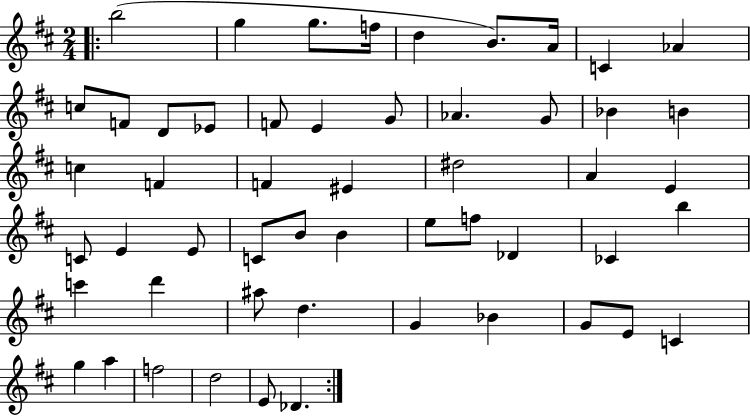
{
  \clef treble
  \numericTimeSignature
  \time 2/4
  \key d \major
  \repeat volta 2 { \bar ".|:" b''2( | g''4 g''8. f''16 | d''4 b'8.) a'16 | c'4 aes'4 | \break c''8 f'8 d'8 ees'8 | f'8 e'4 g'8 | aes'4. g'8 | bes'4 b'4 | \break c''4 f'4 | f'4 eis'4 | dis''2 | a'4 e'4 | \break c'8 e'4 e'8 | c'8 b'8 b'4 | e''8 f''8 des'4 | ces'4 b''4 | \break c'''4 d'''4 | ais''8 d''4. | g'4 bes'4 | g'8 e'8 c'4 | \break g''4 a''4 | f''2 | d''2 | e'8 des'4. | \break }
}